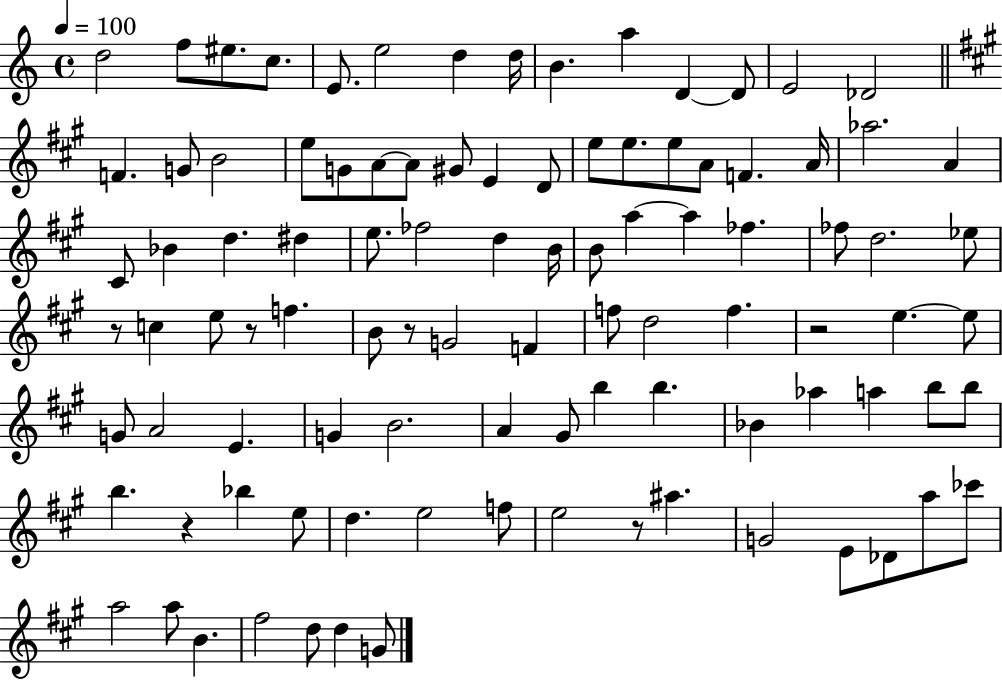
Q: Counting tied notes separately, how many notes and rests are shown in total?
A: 98